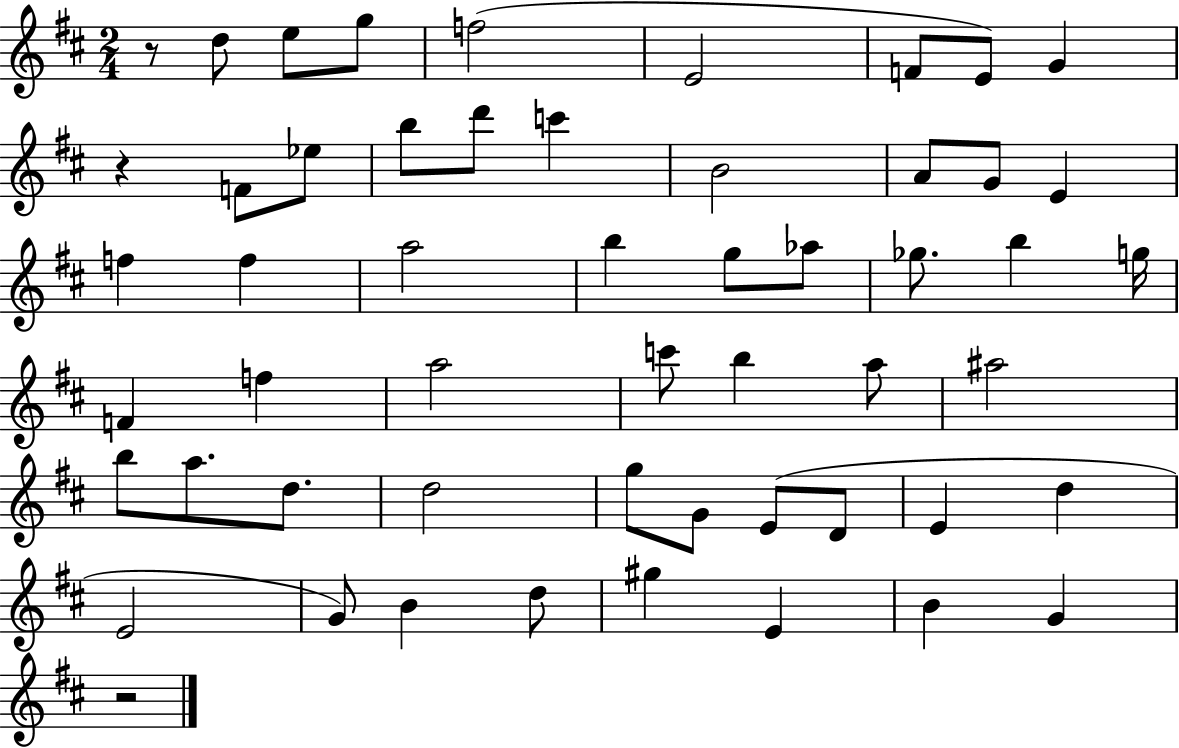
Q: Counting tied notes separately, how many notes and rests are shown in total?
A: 54